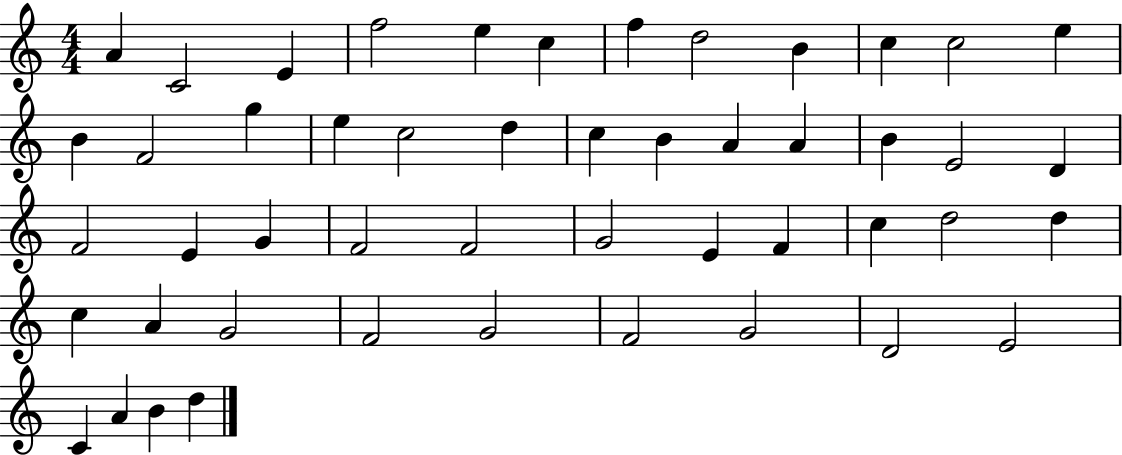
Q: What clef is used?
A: treble